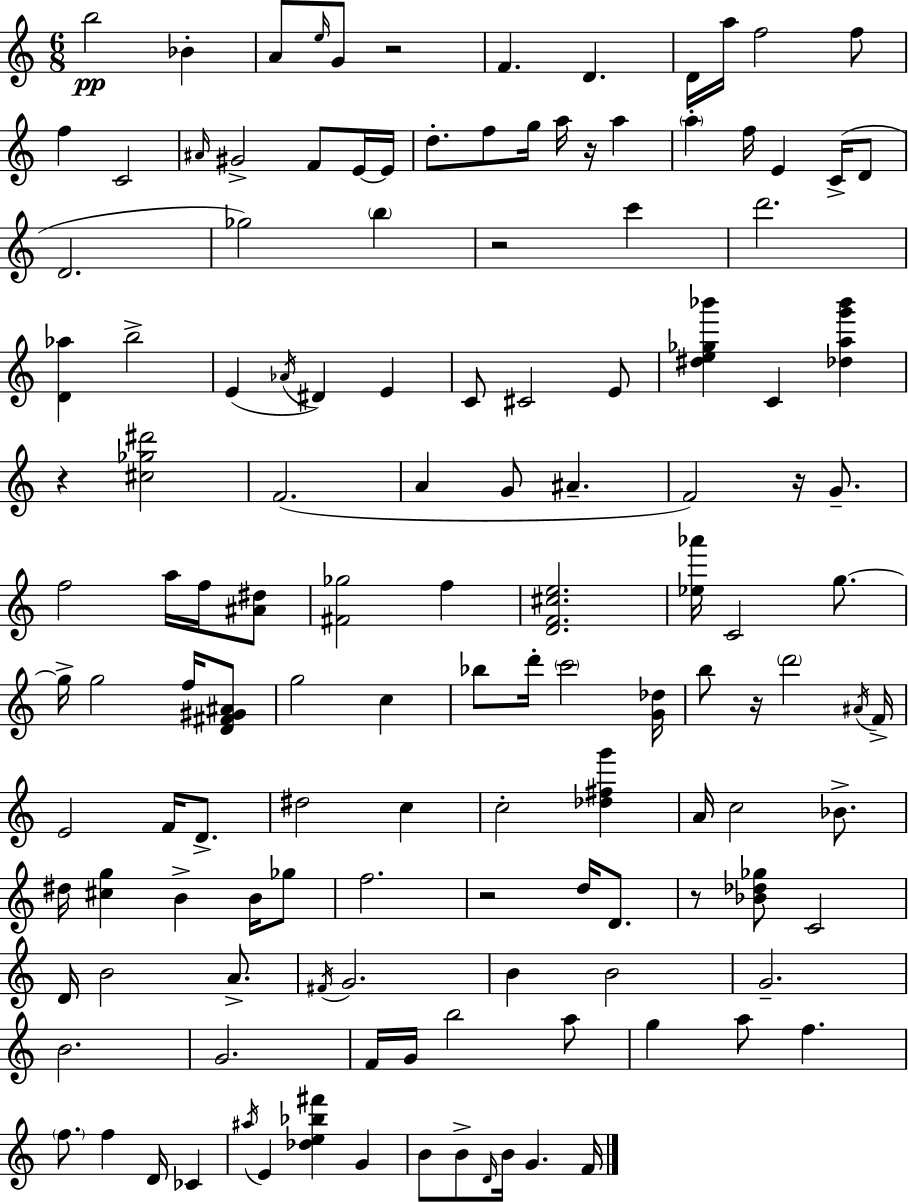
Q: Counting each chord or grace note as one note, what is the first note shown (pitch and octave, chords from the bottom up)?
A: B5